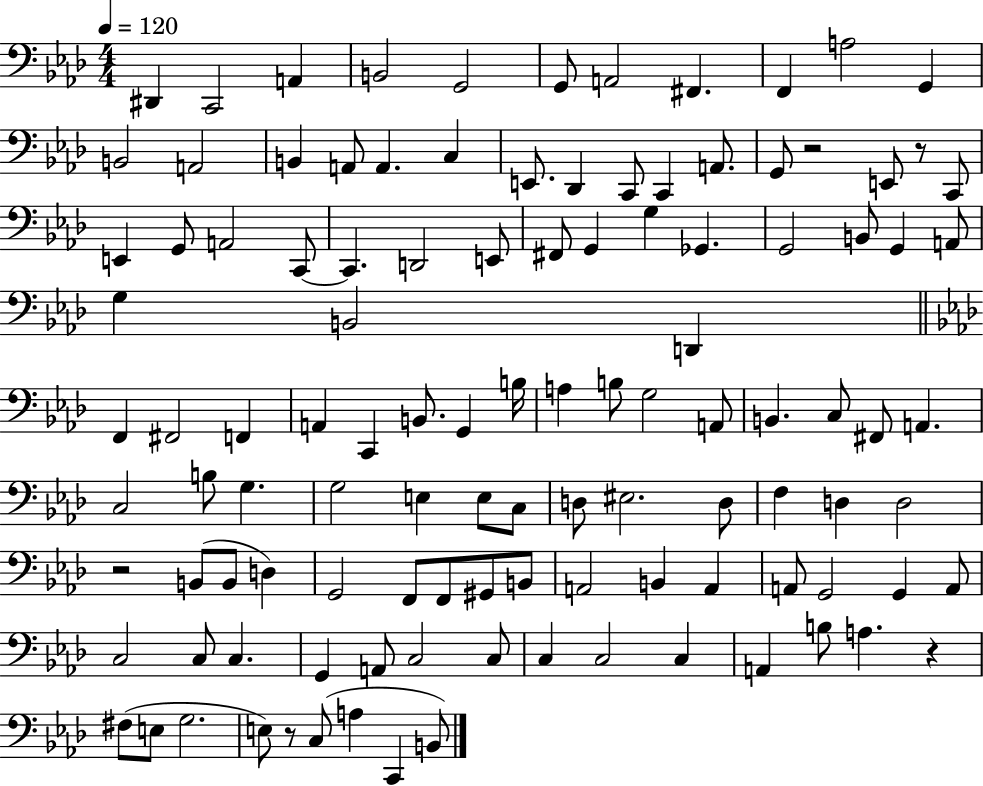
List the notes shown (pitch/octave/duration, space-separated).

D#2/q C2/h A2/q B2/h G2/h G2/e A2/h F#2/q. F2/q A3/h G2/q B2/h A2/h B2/q A2/e A2/q. C3/q E2/e. Db2/q C2/e C2/q A2/e. G2/e R/h E2/e R/e C2/e E2/q G2/e A2/h C2/e C2/q. D2/h E2/e F#2/e G2/q G3/q Gb2/q. G2/h B2/e G2/q A2/e G3/q B2/h D2/q F2/q F#2/h F2/q A2/q C2/q B2/e. G2/q B3/s A3/q B3/e G3/h A2/e B2/q. C3/e F#2/e A2/q. C3/h B3/e G3/q. G3/h E3/q E3/e C3/e D3/e E#3/h. D3/e F3/q D3/q D3/h R/h B2/e B2/e D3/q G2/h F2/e F2/e G#2/e B2/e A2/h B2/q A2/q A2/e G2/h G2/q A2/e C3/h C3/e C3/q. G2/q A2/e C3/h C3/e C3/q C3/h C3/q A2/q B3/e A3/q. R/q F#3/e E3/e G3/h. E3/e R/e C3/e A3/q C2/q B2/e